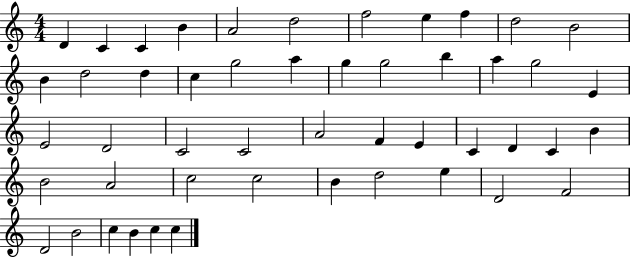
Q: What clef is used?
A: treble